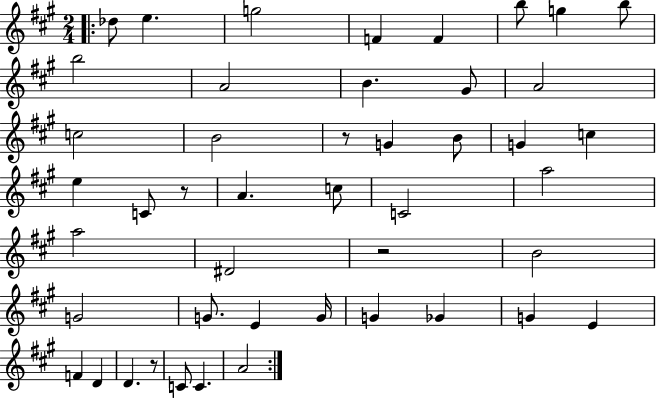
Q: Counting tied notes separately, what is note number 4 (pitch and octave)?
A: F4